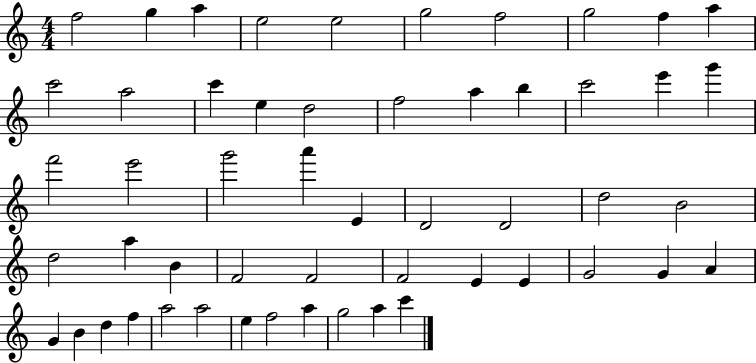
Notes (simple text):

F5/h G5/q A5/q E5/h E5/h G5/h F5/h G5/h F5/q A5/q C6/h A5/h C6/q E5/q D5/h F5/h A5/q B5/q C6/h E6/q G6/q F6/h E6/h G6/h A6/q E4/q D4/h D4/h D5/h B4/h D5/h A5/q B4/q F4/h F4/h F4/h E4/q E4/q G4/h G4/q A4/q G4/q B4/q D5/q F5/q A5/h A5/h E5/q F5/h A5/q G5/h A5/q C6/q